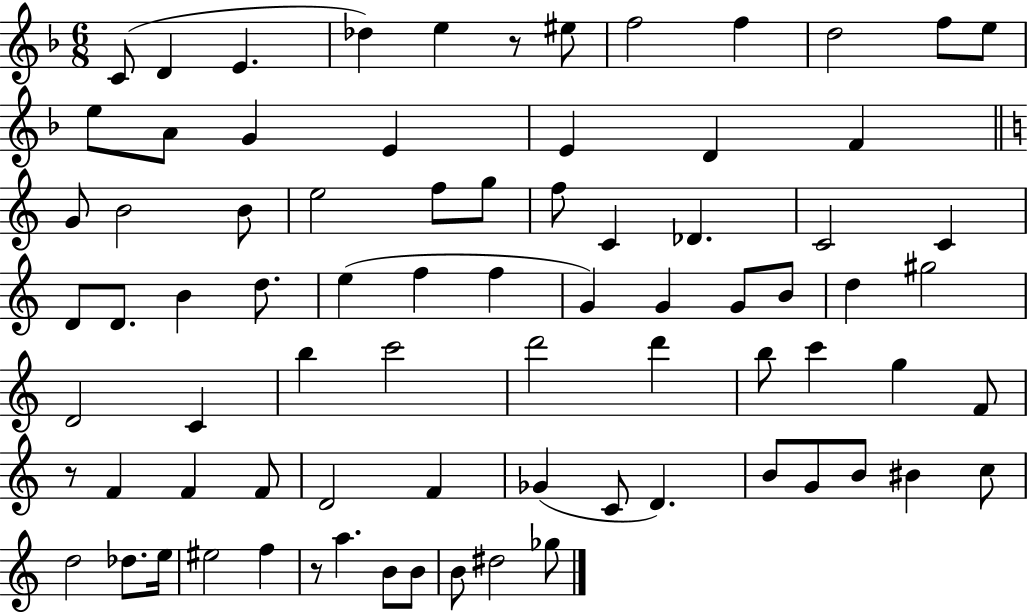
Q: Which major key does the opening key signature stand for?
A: F major